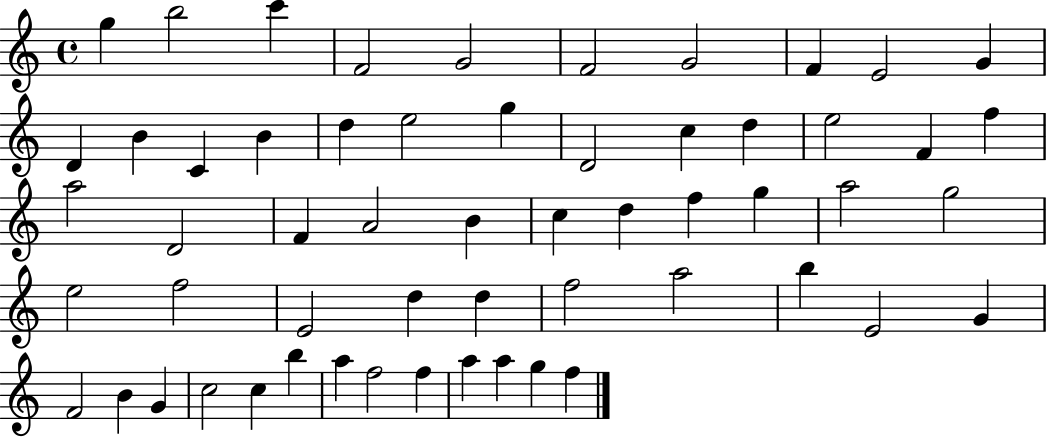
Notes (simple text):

G5/q B5/h C6/q F4/h G4/h F4/h G4/h F4/q E4/h G4/q D4/q B4/q C4/q B4/q D5/q E5/h G5/q D4/h C5/q D5/q E5/h F4/q F5/q A5/h D4/h F4/q A4/h B4/q C5/q D5/q F5/q G5/q A5/h G5/h E5/h F5/h E4/h D5/q D5/q F5/h A5/h B5/q E4/h G4/q F4/h B4/q G4/q C5/h C5/q B5/q A5/q F5/h F5/q A5/q A5/q G5/q F5/q